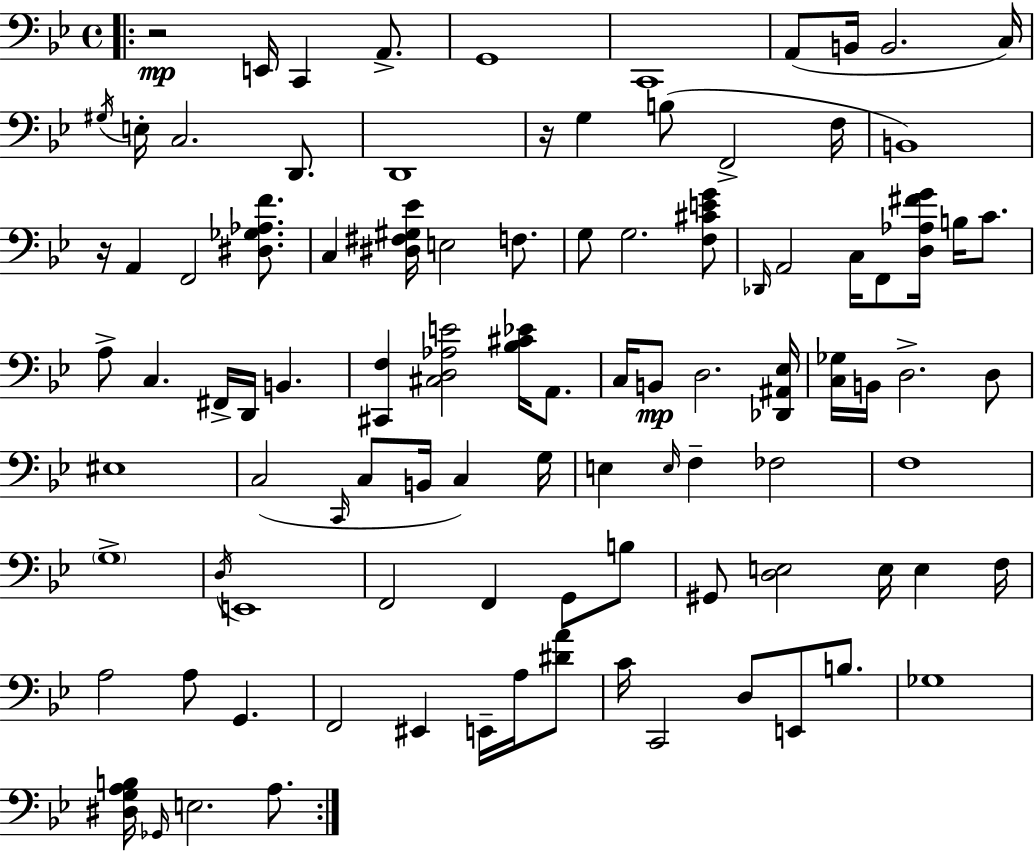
R/h E2/s C2/q A2/e. G2/w C2/w A2/e B2/s B2/h. C3/s {G#3/s} E3/s C3/h. D2/e. D2/w R/s G3/q B3/e F2/h F3/s B2/w R/s A2/q F2/h [D#3,Gb3,Ab3,F4]/e. C3/q [D#3,F#3,G#3,Eb4]/s E3/h F3/e. G3/e G3/h. [F3,C#4,E4,G4]/e {Db2/s} A2/h C3/s F2/e [D3,Ab3,F#4,G4]/s B3/s C4/e. A3/e C3/q. F#2/s D2/s B2/q. [C#2,F3]/q [C#3,D3,Ab3,E4]/h [Bb3,C#4,Eb4]/s A2/e. C3/s B2/e D3/h. [Db2,A#2,Eb3]/s [C3,Gb3]/s B2/s D3/h. D3/e E#3/w C3/h {C2/s} C3/e B2/s C3/q G3/s E3/q {E3/s} F3/q Fb3/h F3/w G3/w {D3/s} E2/w F2/h F2/q G2/e B3/e G#2/e [D3,E3]/h E3/s E3/q F3/s A3/h A3/e G2/q. F2/h E#2/q E2/s A3/s [D#4,A4]/e C4/s C2/h D3/e E2/e B3/e. Gb3/w [D#3,G3,A3,B3]/s {Gb2/s} E3/h. A3/e.